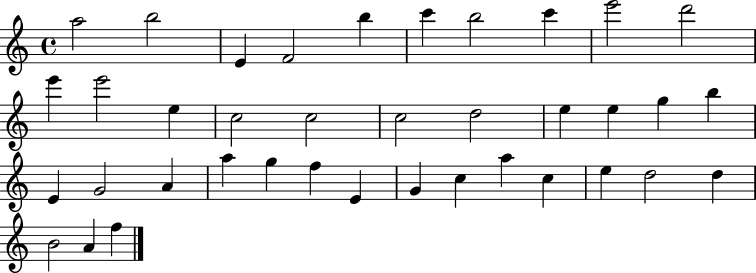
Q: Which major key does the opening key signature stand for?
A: C major